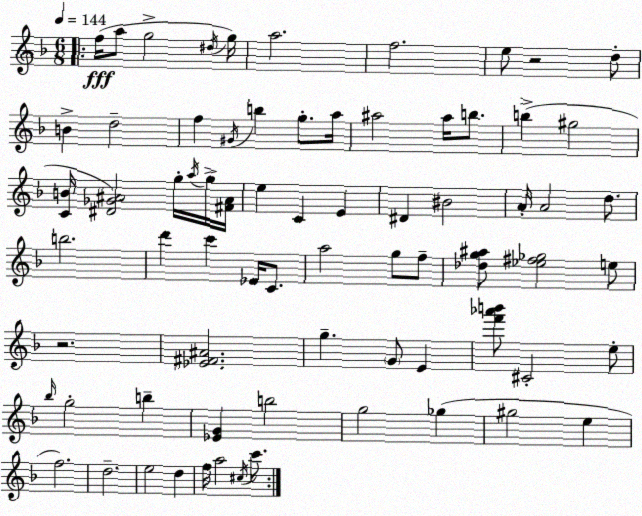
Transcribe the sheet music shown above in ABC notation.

X:1
T:
M:6/8
L:1/8
Q:1/4=144
K:Dm
|: (!fff!f/2 a !accent!g4 {/^d/2} g/2) | a6 | f6 | e z4 .d |
!accent!=B2 !tenuto!d4 | f2 {/^G/2} =b2 .=g3/2 a/2 | ^a4 ^a/2 =b3/2 | (!accent!=b2 ^g4 |
[C=B]/2 [^D_G^A]4) .=g/2 {/=a/2} !accent!=g/2 [^F^A]/2 | e2 C2 E2 | ^D2 ^B4 | .A/2 A4 d3/2 |
=b6 | d'2 c'2 _E/2 C3/2 | a4 g !tenuto!f | [_dg^a] [_e^f_g]4 =e |
z6 | [_E^F^A]6 | !tenuto!g3 G E2 | [f'_a'=b'] .^C4 .e |
{b/2} .g4 !tenuto!=b2 | [_EG]2 =b4 | g4 (_g2 | ^g4 e2 |
f6) | !tenuto!d6 | e4 d2 | f/2 a4 {/^c/2} =c'3/2 :|